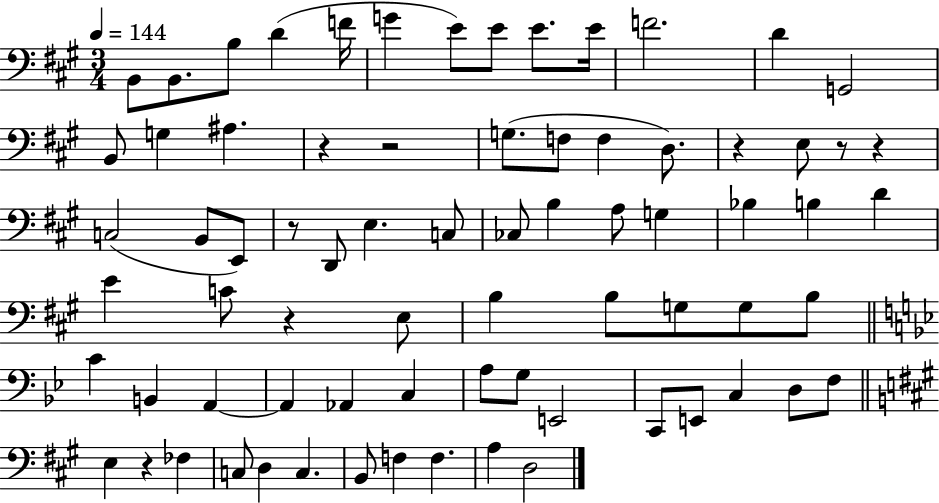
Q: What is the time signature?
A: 3/4